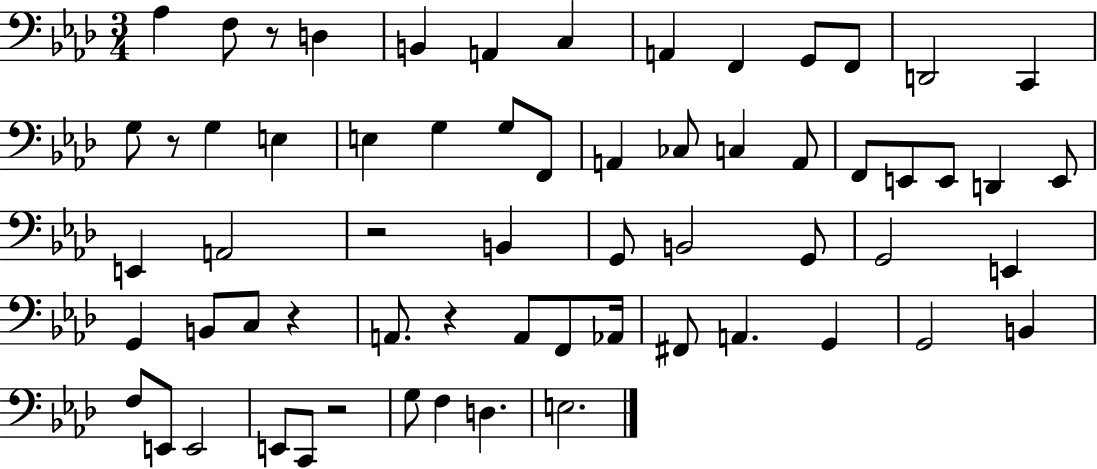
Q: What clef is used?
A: bass